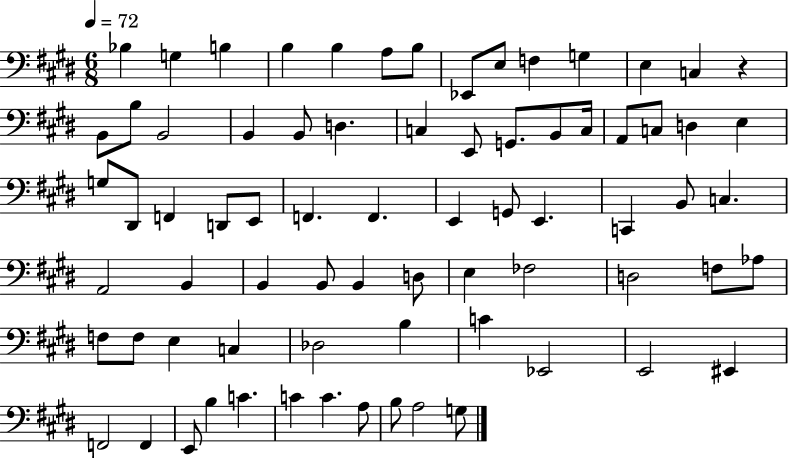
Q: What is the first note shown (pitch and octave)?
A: Bb3